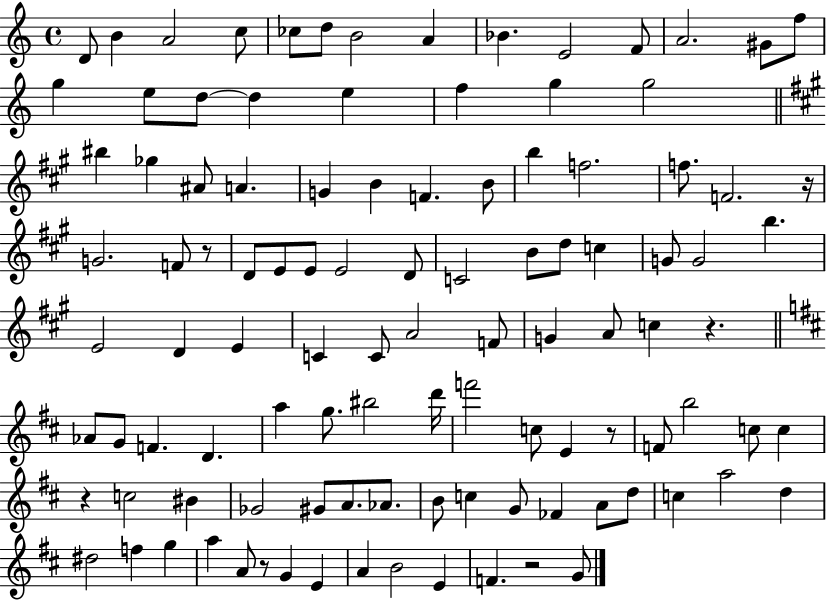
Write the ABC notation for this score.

X:1
T:
M:C
L:1/8
K:C
D B2 A4 c | _c d B4 A2 | _B3 E4 F | A6 ^G f |
g2 e d- d2 e2 | f2 g2 g4 ||
K:A
^b2 _g2 ^A =A3 | =G2 B2 =F3 B | b2 =f6 | =f3/2 =F6 z/2 |
=G6 =F z | D E E E4 D | =C4 B d =c2 | =G =G4 b3 |
E4 D2 E2 | =C2 =C A4 =F | =G2 A =c2 z3 ||
K:D
_A G =F3 D3 | a2 g3/2 ^b4 d'/2 | =f'4 =c E2 z | =F b4 =c =c2 |
z2 =c4 ^B2 | _G4 ^G A3/2 _A3/2 | B =c2 G _F2 A d | =c2 a4 d2 |
^d4 =f2 g2 | a2 A z G2 E2 | A2 B4 E2 | =F3 z4 G |]